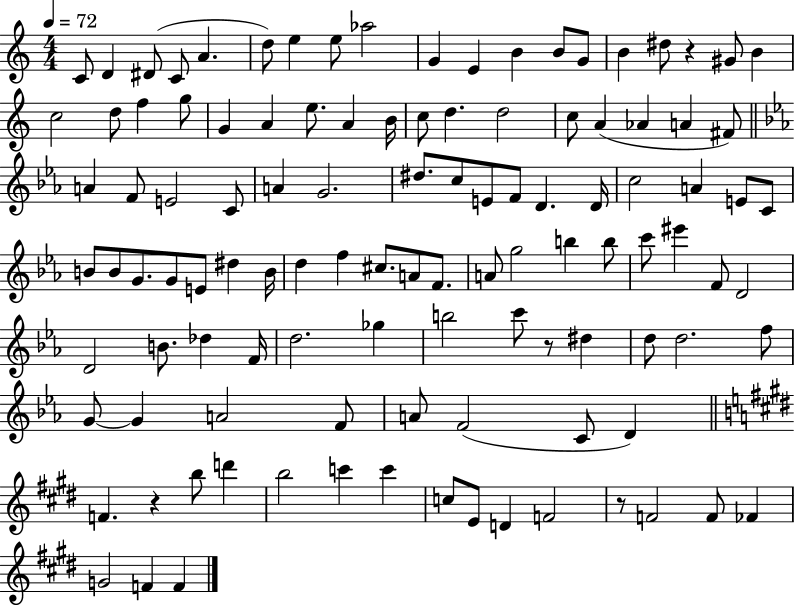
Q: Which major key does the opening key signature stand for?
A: C major